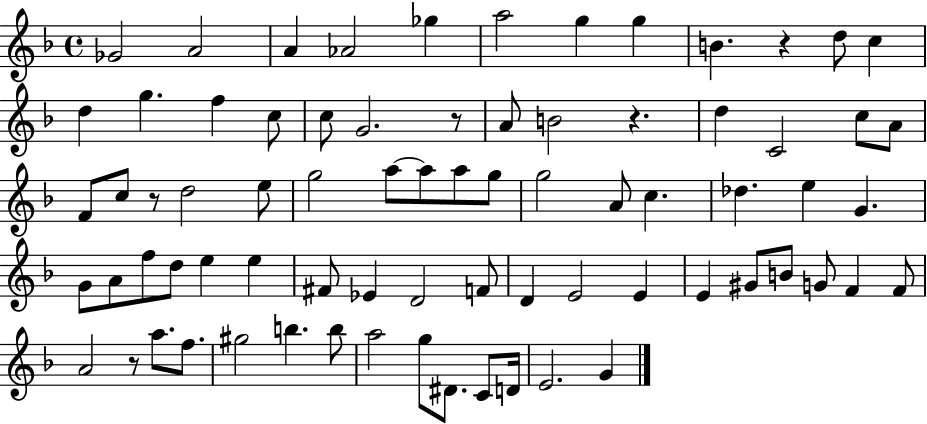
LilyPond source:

{
  \clef treble
  \time 4/4
  \defaultTimeSignature
  \key f \major
  ges'2 a'2 | a'4 aes'2 ges''4 | a''2 g''4 g''4 | b'4. r4 d''8 c''4 | \break d''4 g''4. f''4 c''8 | c''8 g'2. r8 | a'8 b'2 r4. | d''4 c'2 c''8 a'8 | \break f'8 c''8 r8 d''2 e''8 | g''2 a''8~ a''8 a''8 g''8 | g''2 a'8 c''4. | des''4. e''4 g'4. | \break g'8 a'8 f''8 d''8 e''4 e''4 | fis'8 ees'4 d'2 f'8 | d'4 e'2 e'4 | e'4 gis'8 b'8 g'8 f'4 f'8 | \break a'2 r8 a''8. f''8. | gis''2 b''4. b''8 | a''2 g''8 dis'8. c'8 d'16 | e'2. g'4 | \break \bar "|."
}